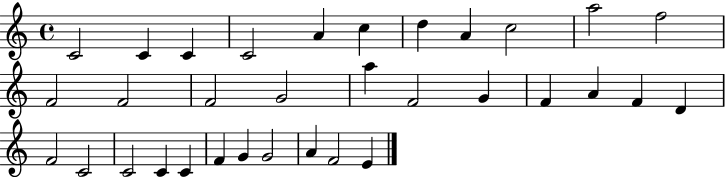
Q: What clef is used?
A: treble